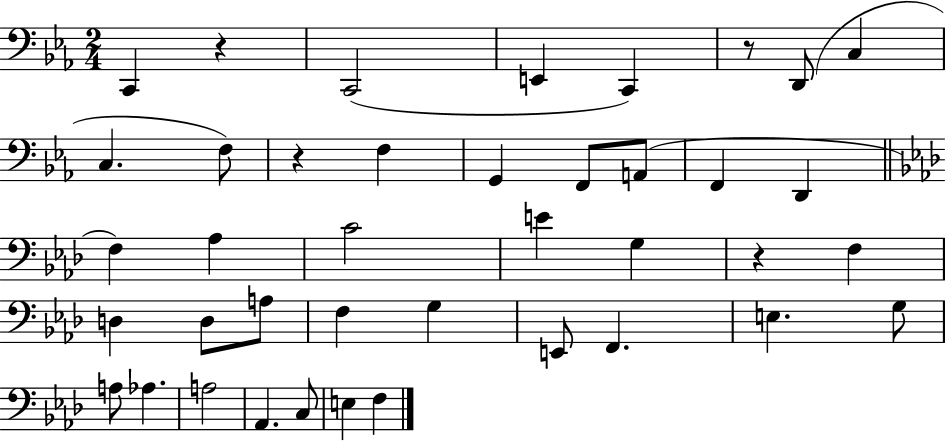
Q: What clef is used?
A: bass